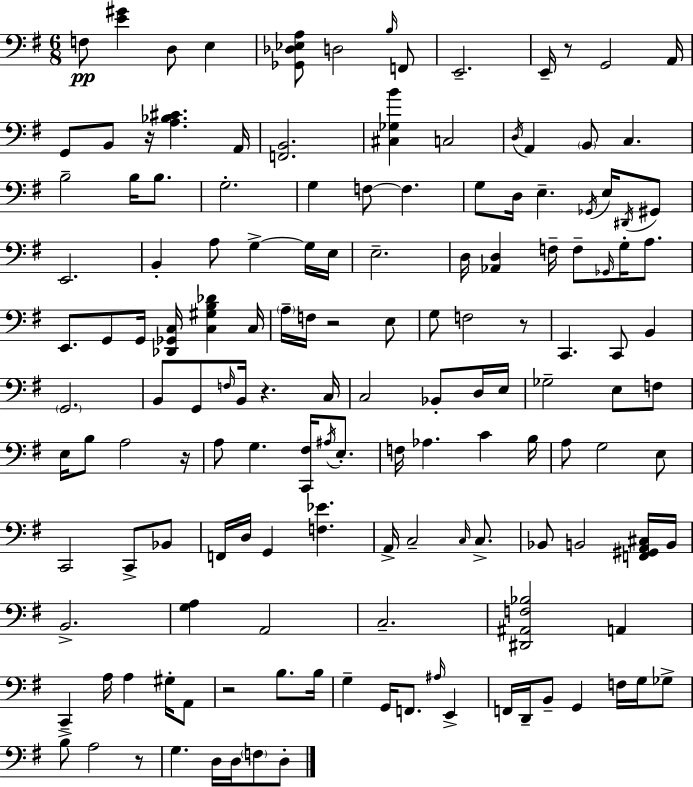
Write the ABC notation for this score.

X:1
T:
M:6/8
L:1/8
K:Em clef=bass
!pp!=F, [E^G]2 D, E,2 | [_G,,_D,_E,A,] =D,4 {B,/2} =F,, | !tenuto!E,,6 | !tenuto!E,,/2 z G,,4 A,,/2 |
G,, B,, z/2 [A,_B,^C]3 A,,/2 | [=F,,B,,]6 | [^C,_G,B]2 =C,4 | {/D,/2} A,,2 B,, C,3 |
!tenuto!B,4 B,/2 B,3/2 | .G,6 | G,2 =F,- =F,3 | G, D,/2 !tenuto!E,3 {/_G,,/2} E,/2 {/^D,,/2} ^G,, |
E,,6 | .B,,2 A, !accent!G,2- G,/2 E,/2 | !tenuto!E,6 | D,/2 [_A,,D,]2 !tenuto!=F,/2 !tenuto!=F, {_G,,/2} .=G,/2 =A,3/2 |
E,,3/2 G,, G,,/2 [_D,,_G,,C,]/2 [C,^G,B,_D]2 C,/2 | !tenuto!A,/2 =F,/2 z4 E, | G, =F,4 z | C,,3 C,, B,,2 |
G,,6 | B,, G,, {=F,/2} B,,/2 z3 C,/2 | C,4 ._B,, D,/2 E,/2 | !tenuto!_G,4 E, =F, |
E,/2 B, A,4 z/2 | A, G,3 [C,,F,]/2 {/^A,/2} .E,3/2 | =F,/2 _A,3 C2 B,/2 | A, G,4 E, |
C,,4 !accent!C,, _B,, | =F,,/2 D,/2 G,,2 [=F,_E]3 | !accent!A,,/2 !tenuto!C,4 {C,/2} !accent!C,3/2 | _B,, =B,,4 [=F,,^G,,A,,^C,]/2 =B,,/2 |
!accent!B,,6 | [G,A,]2 A,,4 | !tenuto!C,6 | [^D,,^A,,=F,_B,]4 =A,,2 |
!tenuto!C,,2 A,/2 A,2 .^G,/2 A,, | z4 B,3/2 B,/2 | !tenuto!G,2 G,,/2 =F,,3/2 {^A,/2} !accent!E,,2 | =F,,/2 !tenuto!D,,/2 !tenuto!B,, G,,2 =F,/2 G,/2 !accent!_G, |
!accent!B, A,4 z | G,3 D,/2 D,/2 =F, .D, |]